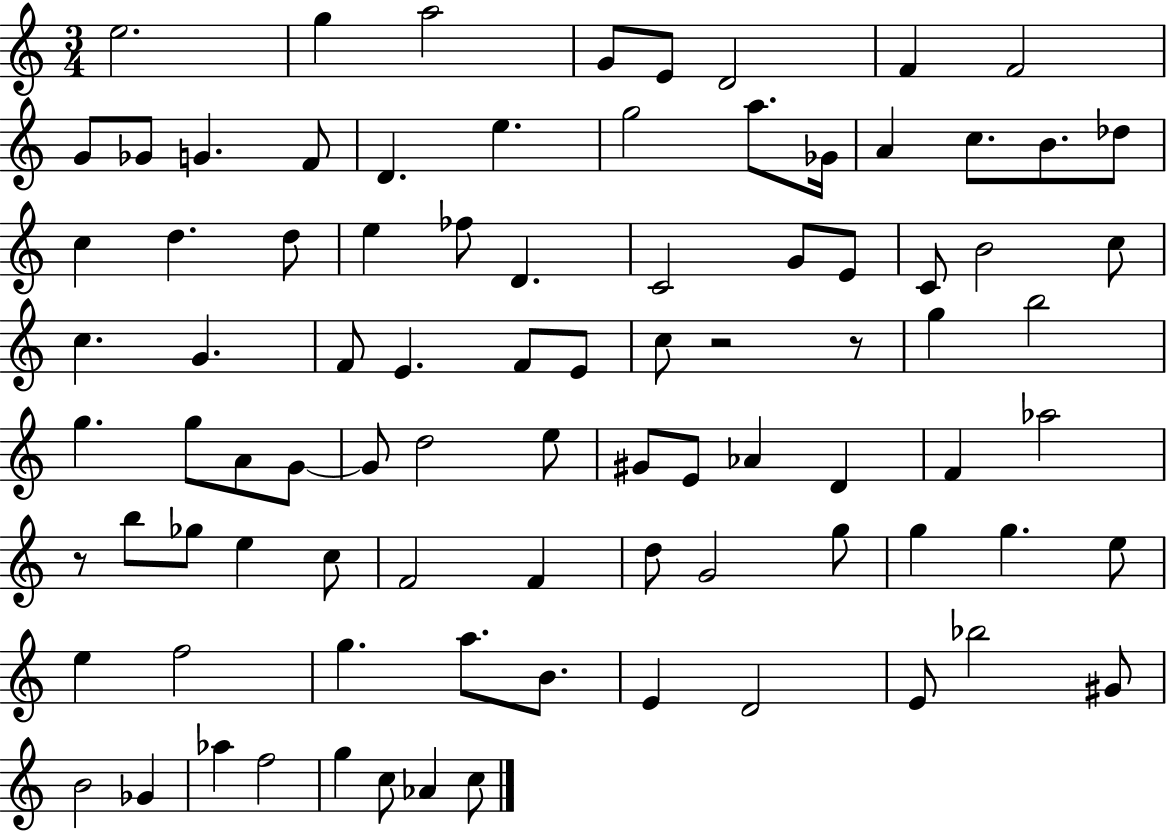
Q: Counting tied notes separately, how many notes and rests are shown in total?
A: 88